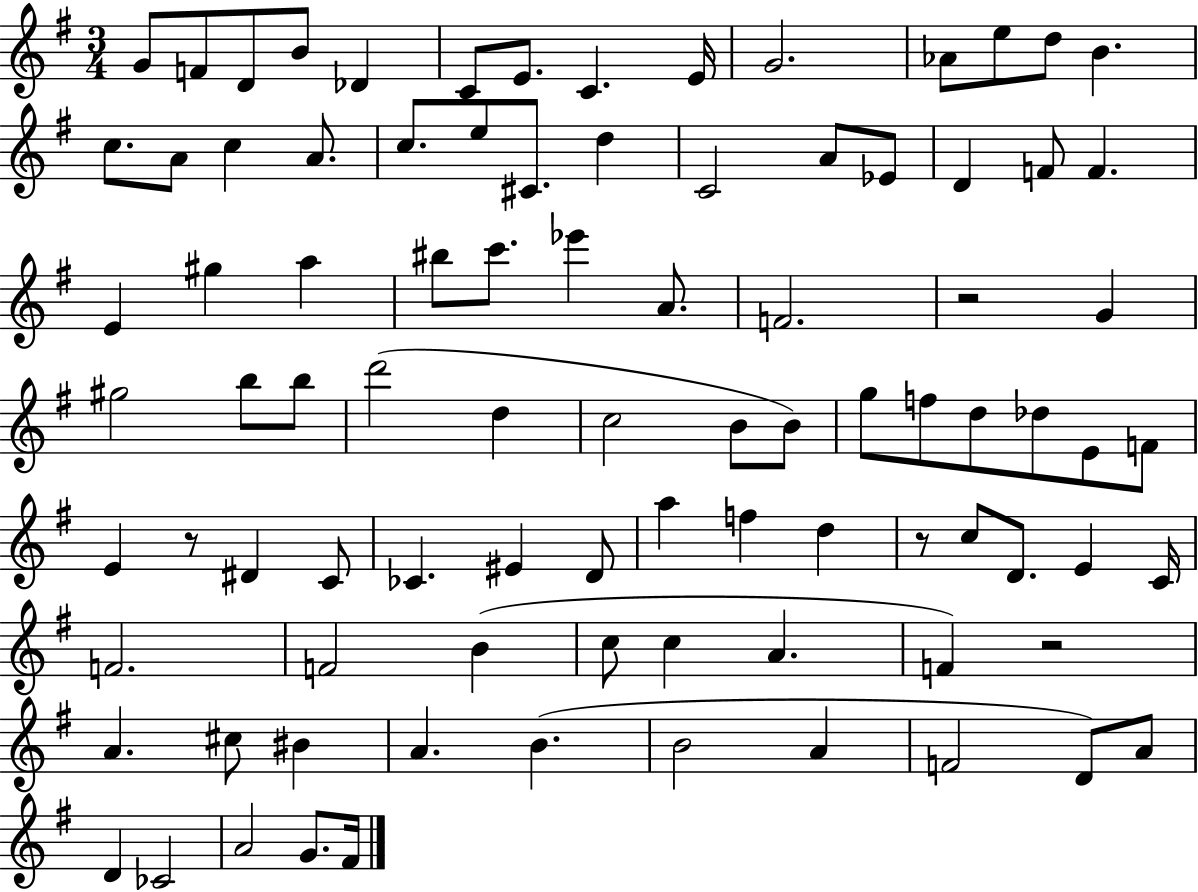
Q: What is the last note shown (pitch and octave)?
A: F#4